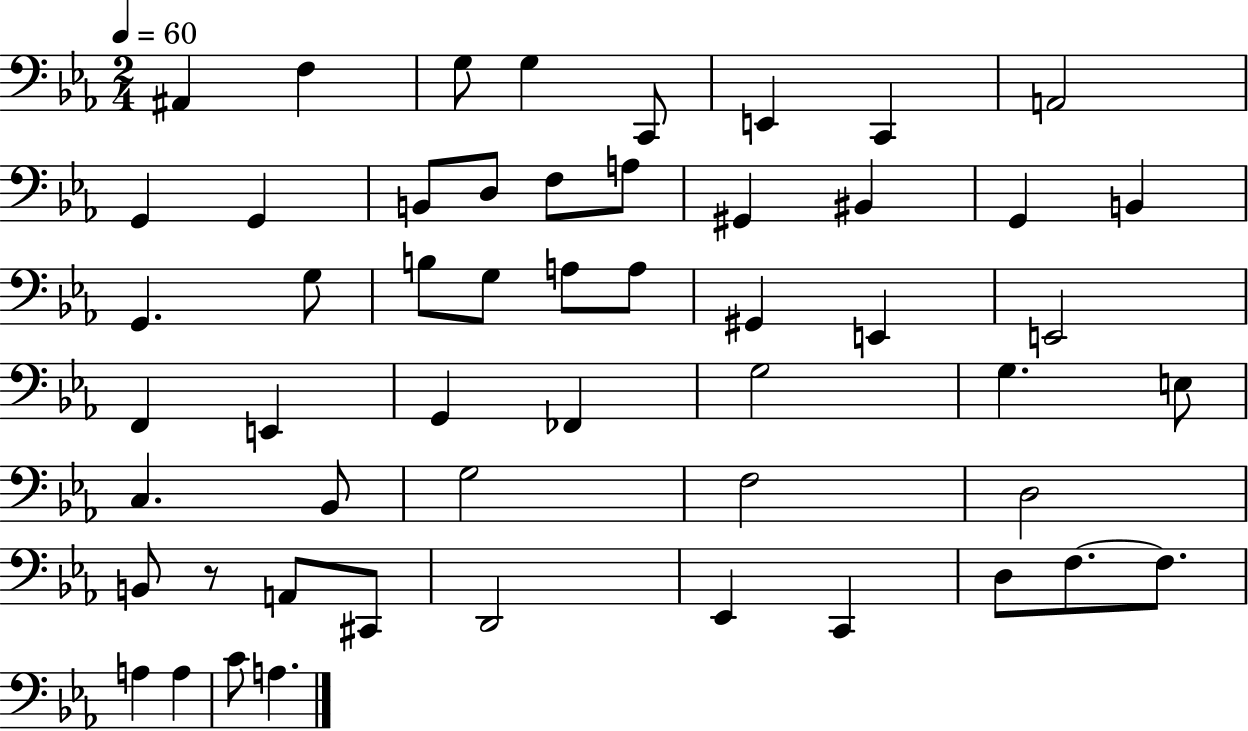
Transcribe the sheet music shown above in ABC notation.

X:1
T:
M:2/4
L:1/8
Q:1/4=60
K:Eb clef=bass
^A,,2 F,2 | G, G,2 C,, | =E,,2 C,,2 | =A,,4 |
G,,2 G,,2 | =B,, D, F, =A, | ^G,,2 ^B,,2 | G,,2 =B,,2 |
G,,3 G, | =B, G, =A, =A, | ^G,,2 =E,,2 | =E,,4 |
F,,2 =E,,2 | G,,2 _F,,2 | G,4 | G,3 =E, |
C,3 B,, | G,4 | F,4 | D,4 |
=B,, z =A,, ^C,, | D,,4 | E,,2 C,,2 | D, F,3/2- F,3/2 |
=A,2 =A,2 | C =A,3 |]